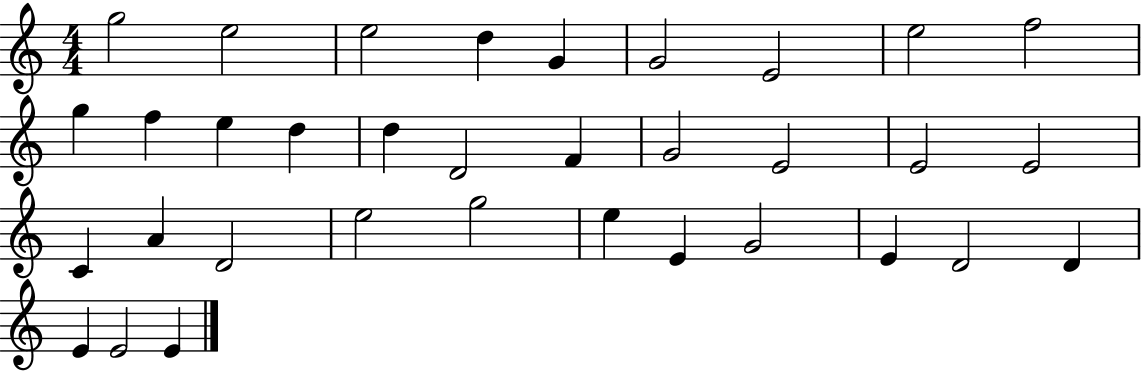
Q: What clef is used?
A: treble